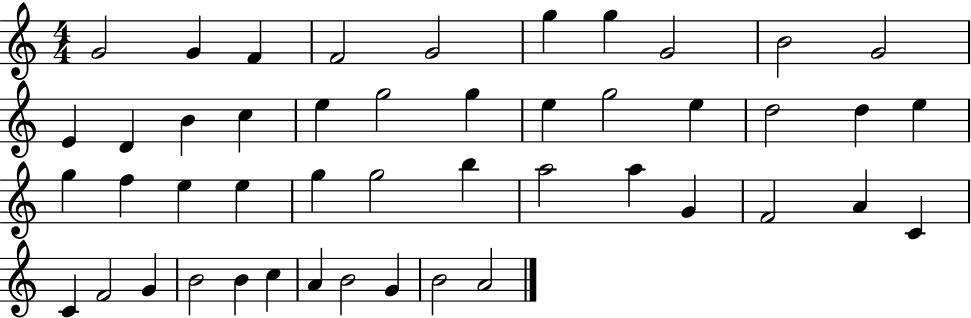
G4/h G4/q F4/q F4/h G4/h G5/q G5/q G4/h B4/h G4/h E4/q D4/q B4/q C5/q E5/q G5/h G5/q E5/q G5/h E5/q D5/h D5/q E5/q G5/q F5/q E5/q E5/q G5/q G5/h B5/q A5/h A5/q G4/q F4/h A4/q C4/q C4/q F4/h G4/q B4/h B4/q C5/q A4/q B4/h G4/q B4/h A4/h